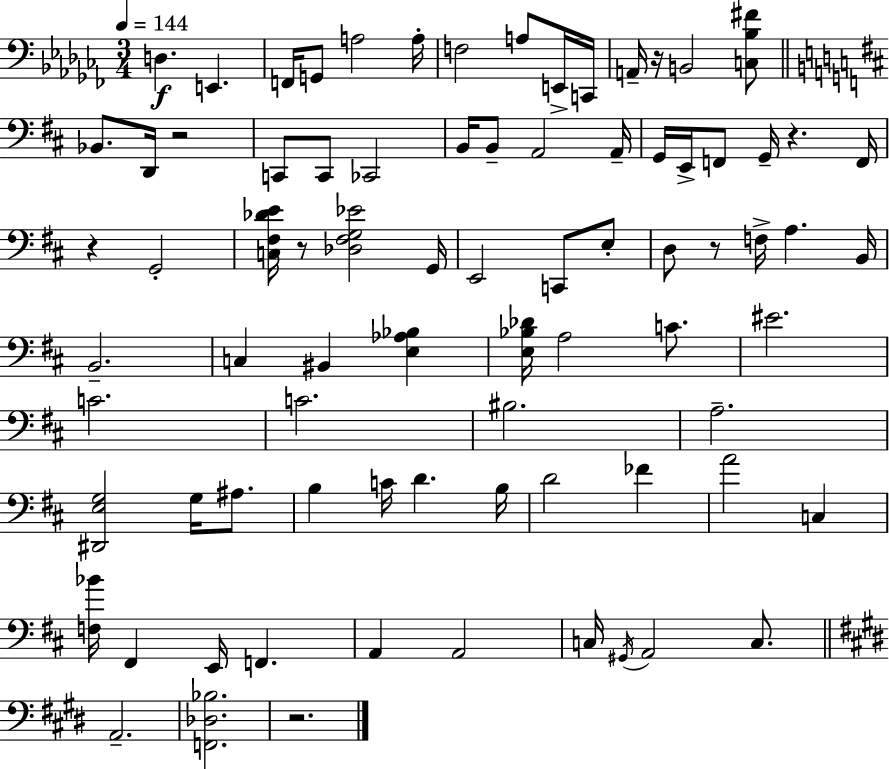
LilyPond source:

{
  \clef bass
  \numericTimeSignature
  \time 3/4
  \key aes \minor
  \tempo 4 = 144
  d4.\f e,4. | f,16 g,8 a2 a16-. | f2 a8 e,16-> c,16 | a,16-- r16 b,2 <c bes fis'>8 | \break \bar "||" \break \key d \major bes,8. d,16 r2 | c,8 c,8 ces,2 | b,16 b,8-- a,2 a,16-- | g,16 e,16-> f,8 g,16-- r4. f,16 | \break r4 g,2-. | <c fis des' e'>16 r8 <des fis g ees'>2 g,16 | e,2 c,8 e8-. | d8 r8 f16-> a4. b,16 | \break b,2.-- | c4 bis,4 <e aes bes>4 | <e bes des'>16 a2 c'8. | eis'2. | \break c'2. | c'2. | bis2. | a2.-- | \break <dis, e g>2 g16 ais8. | b4 c'16 d'4. b16 | d'2 fes'4 | a'2 c4 | \break <f bes'>16 fis,4 e,16 f,4. | a,4 a,2 | c16 \acciaccatura { gis,16 } a,2 c8. | \bar "||" \break \key e \major a,2.-- | <f, des bes>2. | r2. | \bar "|."
}